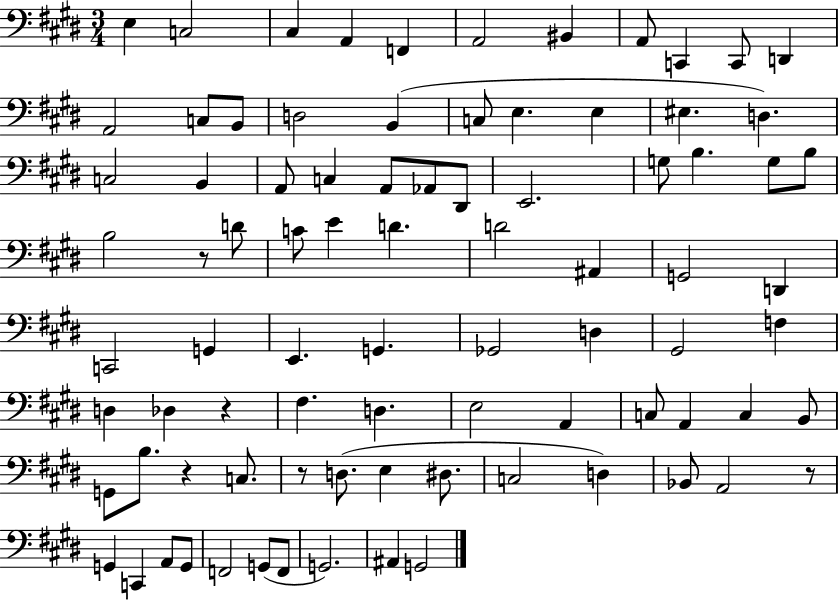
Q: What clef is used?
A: bass